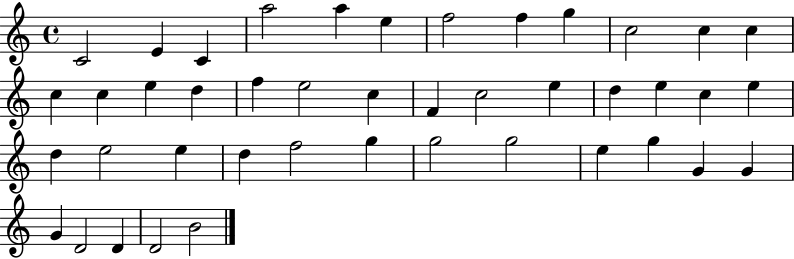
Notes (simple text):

C4/h E4/q C4/q A5/h A5/q E5/q F5/h F5/q G5/q C5/h C5/q C5/q C5/q C5/q E5/q D5/q F5/q E5/h C5/q F4/q C5/h E5/q D5/q E5/q C5/q E5/q D5/q E5/h E5/q D5/q F5/h G5/q G5/h G5/h E5/q G5/q G4/q G4/q G4/q D4/h D4/q D4/h B4/h